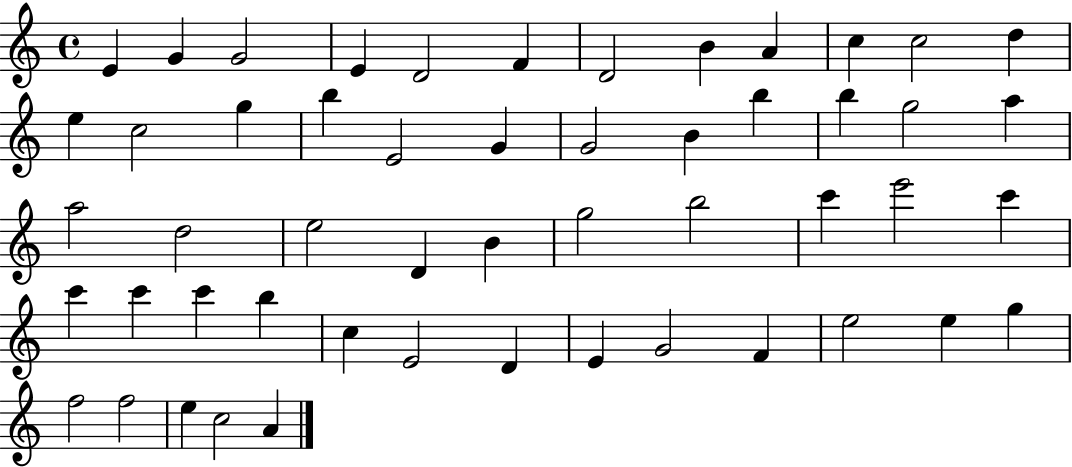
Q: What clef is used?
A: treble